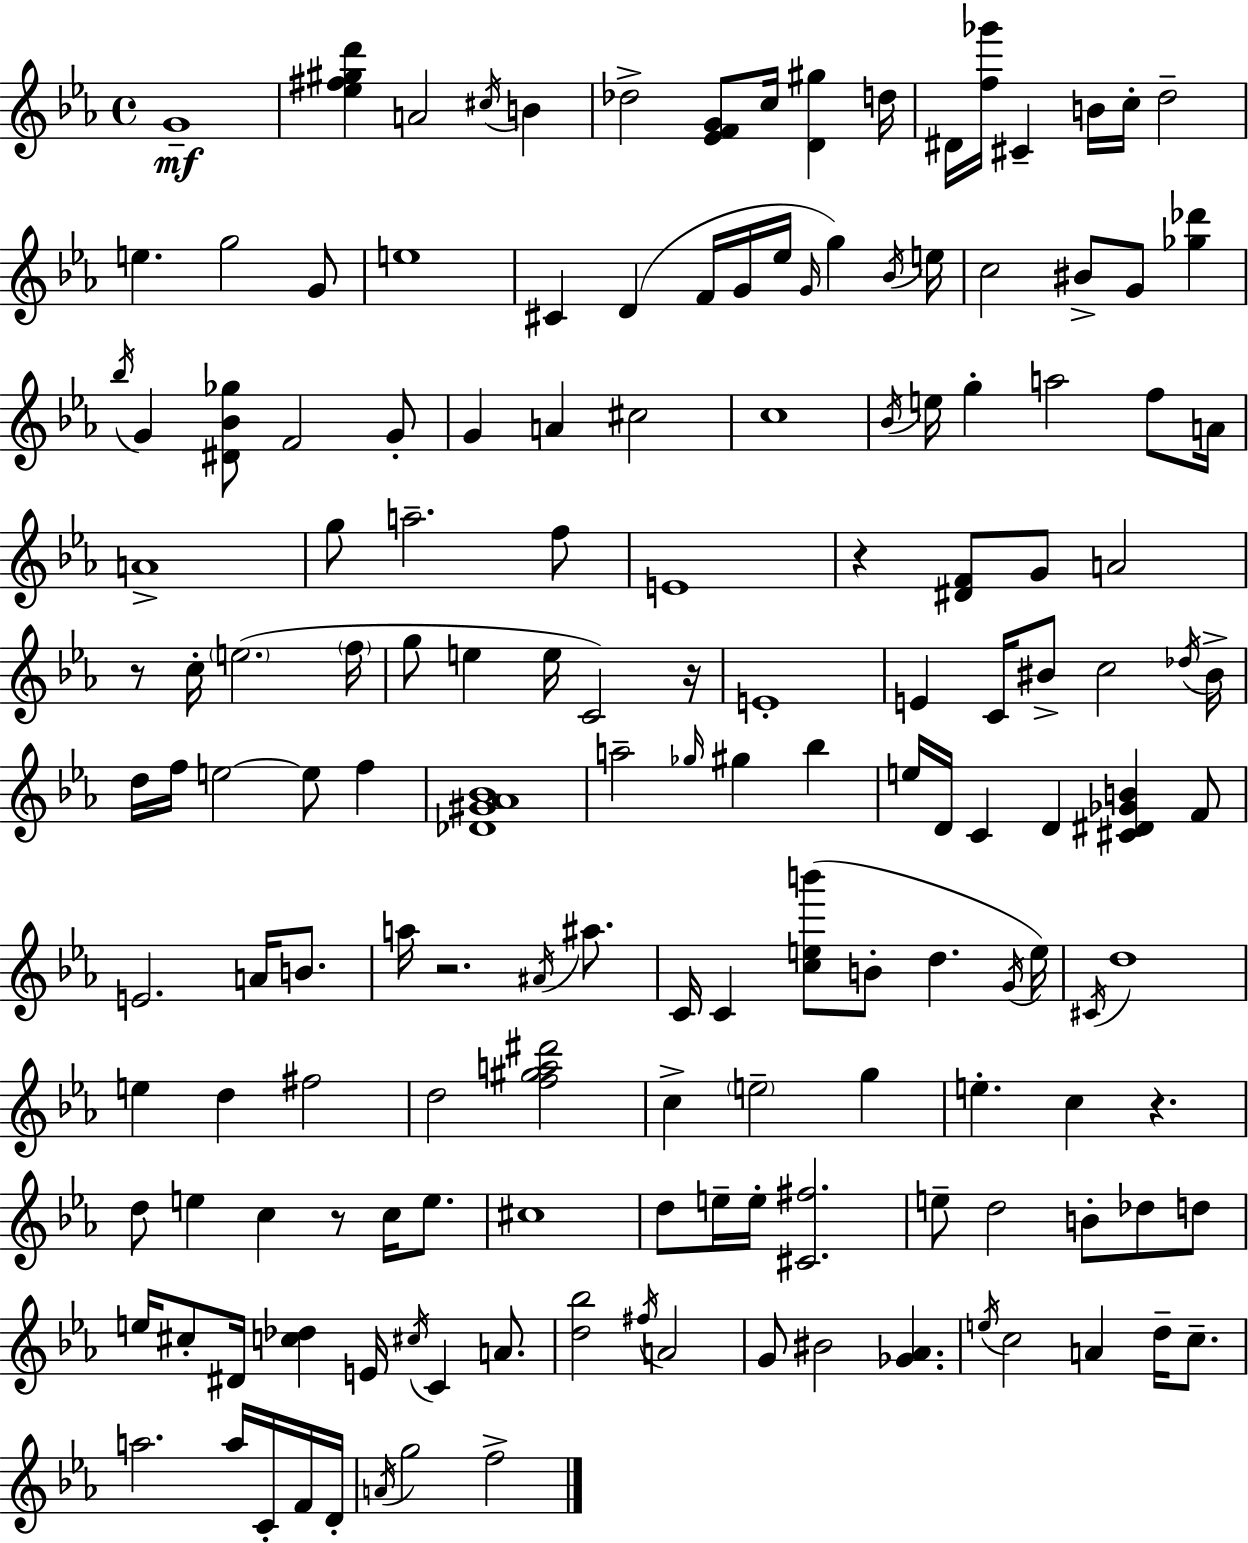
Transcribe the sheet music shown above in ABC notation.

X:1
T:
M:C
L:1/8
K:Cm
!mf!!tenuto!G8 | [e^f^gd']2 =A4 {/^c/2} =B2 | !accent!_d4 [EFG] c/2 [=D^g]2 =d/2 | ^D/2 [f_g']/2 !tenuto!^C2 =B/2 .=c/2 !tenuto!=d4 |
=e3 g4 G | =e8 | ^C2 (D2 F/2 G/2 e/2 {G/2} g2) {/B/2} =e/2 | c4 !accent!^B G [_g_d']2 |
{/b/2} G2 [^DB_g] F4 .=G | G2 =A2 ^c4 | c8 | {/B/2} =e/2 .g2 =a4 f =A/2 |
!accent!=A8 | g !tenuto!=a6 f | =E8 | z2 [^DF] G =A4 |
z .c/2 (=e6 f/2 | g =e2 =e/2 C4) z/2 | .=E8 | =E2 C/2 !accent!^B c4 {/_d/2} !accent!^B/2 |
d/2 f/2 =e4- =e f2 | [_D^GAB]8 | !tenuto!=a4 {_g/2} ^g2 b2 | =e/2 D/2 C2 D2 [^C^D_G=B]2 F |
=E6 =A/2 =B3/2 | =a/2 z6 {/^A/2} ^a3/2 | C/2 C2 ([c=e=b'] .=B d3 {/G/2} =e/2) | {/^C/2} d8 |
=e2 d2 ^f4 | d4 [f^g=a^d']4 | !accent!c2 !tenuto!=e4 g2 | .=e3 c2 z3 |
d =e2 c2 z c/2 =e3/2 | ^c8 | d !tenuto!=e/2 .=e/2 [^C^f]6 | !tenuto!=e d4 .=B _d =d |
=e/2 .^c ^D/2 [=c_d]2 =E/2 {/^c/2} =C2 =A3/2 | [db]4 {/^f/2} =A4 | G ^B4 [_GA]3 | {/=e/2} c4 =A2 !tenuto!d/2 !tenuto!c3/2 |
=a6 =a/2 .C/2 F/2 .D/2 | {/=A/2} g4 !accent!f4 |]